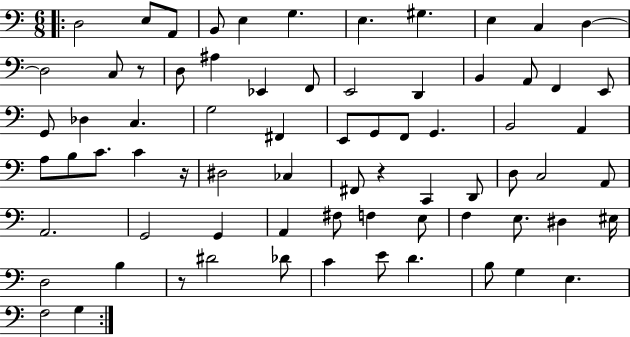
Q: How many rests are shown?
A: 4